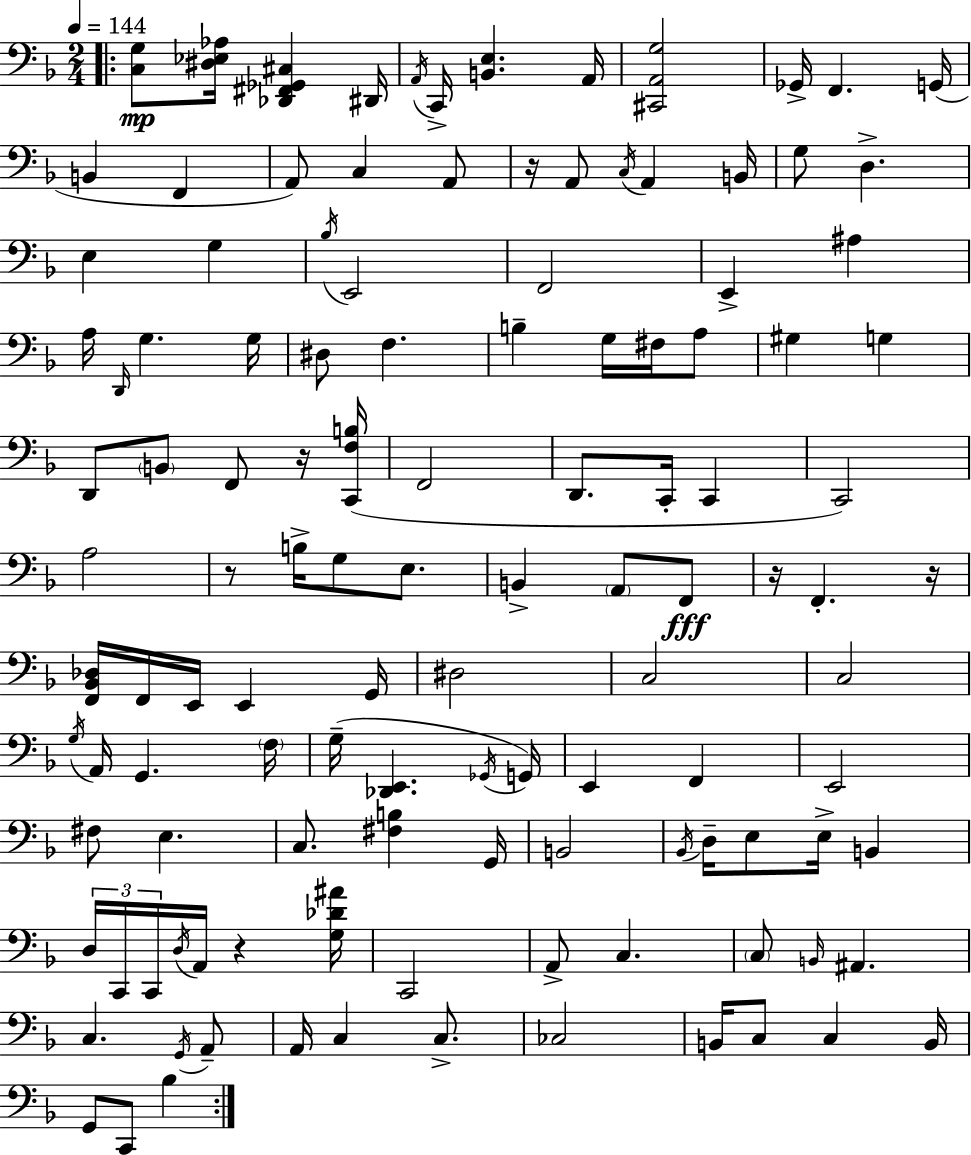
[C3,G3]/e [D#3,Eb3,Ab3]/s [Db2,F#2,Gb2,C#3]/q D#2/s {A2/s} C2/s [B2,E3]/q. A2/s [C#2,A2,G3]/h Gb2/s F2/q. G2/s B2/q F2/q A2/e C3/q A2/e R/s A2/e {C3/s} A2/q B2/s G3/e D3/q. E3/q G3/q {Bb3/s} E2/h F2/h E2/q A#3/q A3/s {D2/s} G3/q. G3/s D#3/e F3/q. B3/q G3/s F#3/s A3/e G#3/q G3/q D2/e B2/e F2/e R/s [C2,F3,B3]/s F2/h D2/e. C2/s C2/q C2/h A3/h R/e B3/s G3/e E3/e. B2/q A2/e F2/e R/s F2/q. R/s [F2,Bb2,Db3]/s F2/s E2/s E2/q G2/s D#3/h C3/h C3/h {G3/s} A2/s G2/q. F3/s G3/s [Db2,E2]/q. {Gb2/s} G2/s E2/q F2/q E2/h F#3/e E3/q. C3/e. [F#3,B3]/q G2/s B2/h {Bb2/s} D3/s E3/e E3/s B2/q 3(D3/s C2/s C2/s) {D3/s} A2/s R/q [G3,Db4,A#4]/s C2/h A2/e C3/q. C3/e {B2/s} A#2/q. C3/q. {G2/s} A2/e A2/s C3/q C3/e. Cb3/h B2/s C3/e C3/q B2/s G2/e C2/e Bb3/q